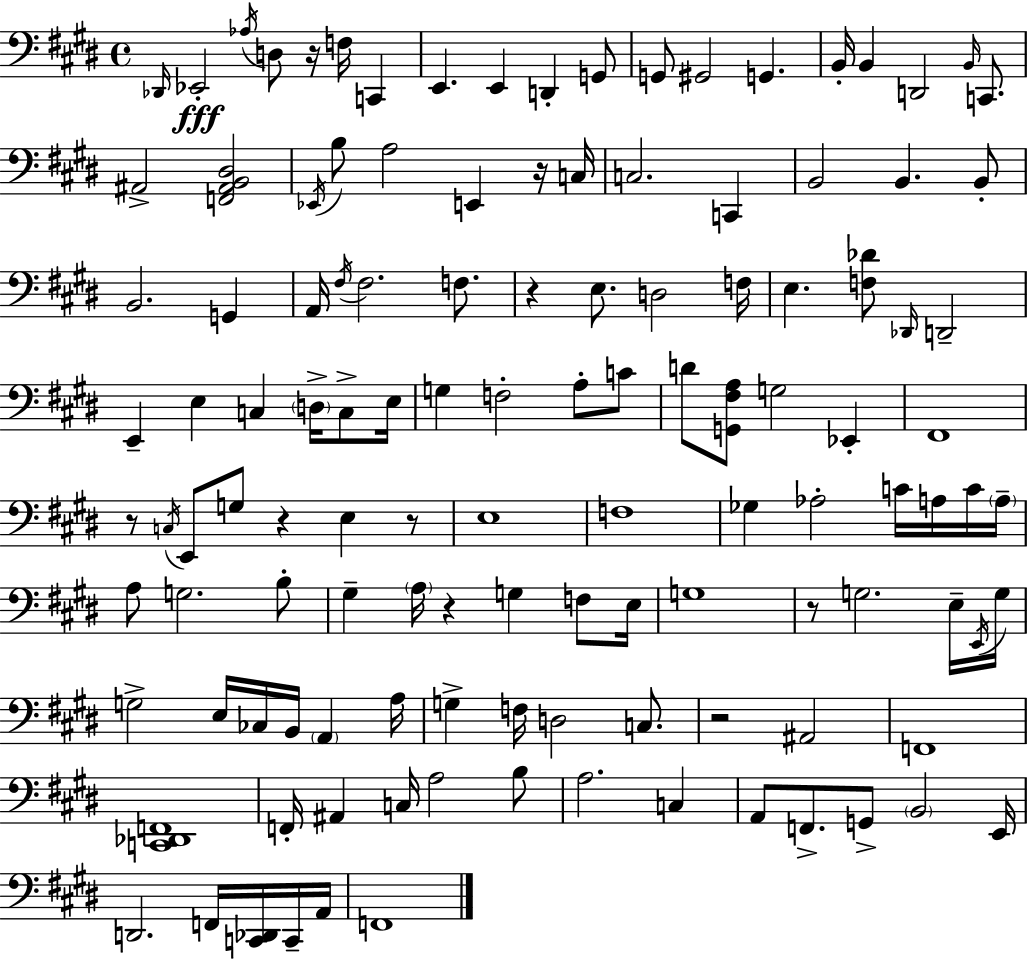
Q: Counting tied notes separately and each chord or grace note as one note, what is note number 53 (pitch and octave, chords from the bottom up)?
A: C4